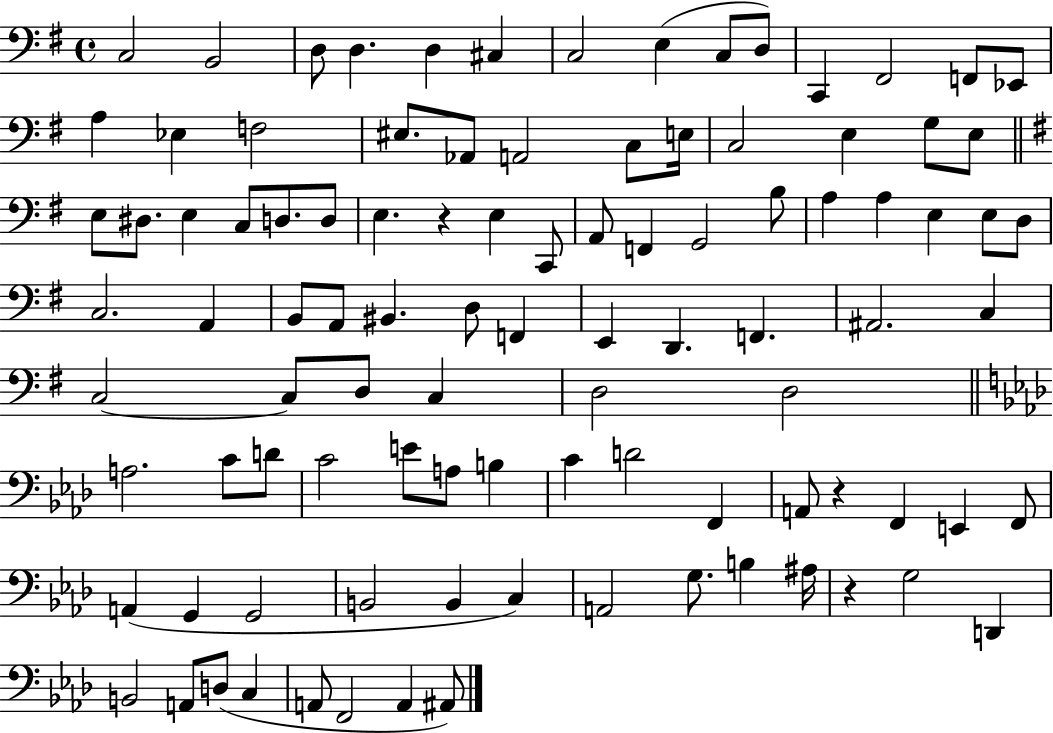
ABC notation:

X:1
T:
M:C
L:1/8
K:G clef=bass
C,4 B,,4 | D, D,3 D,2 ^C,2 | C,4 (E,2 C, D,) | C,,2 F,,4 =F,, _E,, |
A,2 _E,2 =F,4 | ^E,3/2 _A,, =A,,4 C, =E,/2 | C,4 E,2 G, E, ||
K:Em clef=bass
E, ^D,3/2 E,2 C, =D,3/2 =D, | E,3 z2 E,2 C,, | A,, =F,,2 G,,4 B, | A,2 A,2 E,2 E, D, |
C,6 A,,2 | B,, A,, ^B,,3 D, =F,,2 | E,,2 D,,3 =F,,3 | ^A,,6 C,2 |
C,4- C, D, C,2 | D,4 D,4 ||
K:Fm clef=bass
=A,6 C =D | C4 =E =A, =B,2 | C2 =D4 F,,2 | =A,, z2 F,,2 =E,,2 F,, |
(=A,,2 G,,2 G,,4 | =B,,4 =B,,2 C,2) | =A,,4 G,3/2 =B,2 ^A,/2 | z2 G,4 =D,,2 |
=B,,4 =A,, (=D, C,2 | =A,, F,,4 =A,,2 ^A,,) |]